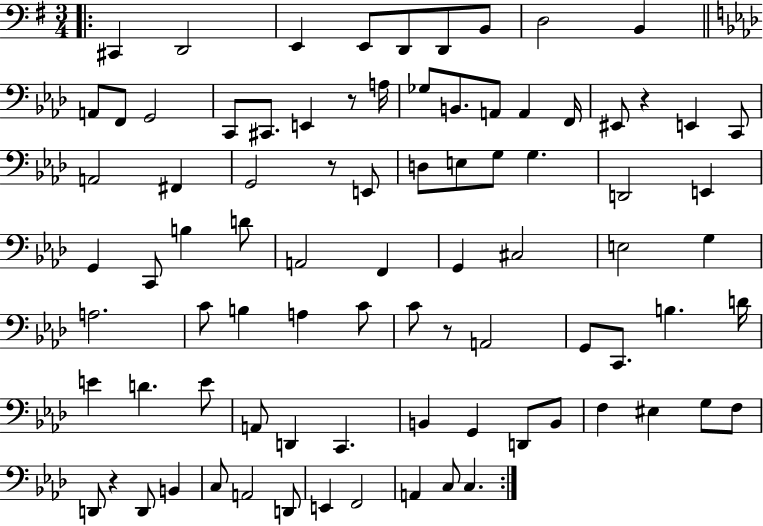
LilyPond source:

{
  \clef bass
  \numericTimeSignature
  \time 3/4
  \key g \major
  \repeat volta 2 { \bar ".|:" cis,4 d,2 | e,4 e,8 d,8 d,8 b,8 | d2 b,4 | \bar "||" \break \key aes \major a,8 f,8 g,2 | c,8 cis,8. e,4 r8 a16 | ges8 b,8. a,8 a,4 f,16 | eis,8 r4 e,4 c,8 | \break a,2 fis,4 | g,2 r8 e,8 | d8 e8 g8 g4. | d,2 e,4 | \break g,4 c,8 b4 d'8 | a,2 f,4 | g,4 cis2 | e2 g4 | \break a2. | c'8 b4 a4 c'8 | c'8 r8 a,2 | g,8 c,8. b4. d'16 | \break e'4 d'4. e'8 | a,8 d,4 c,4. | b,4 g,4 d,8 b,8 | f4 eis4 g8 f8 | \break d,8 r4 d,8 b,4 | c8 a,2 d,8 | e,4 f,2 | a,4 c8 c4. | \break }
}